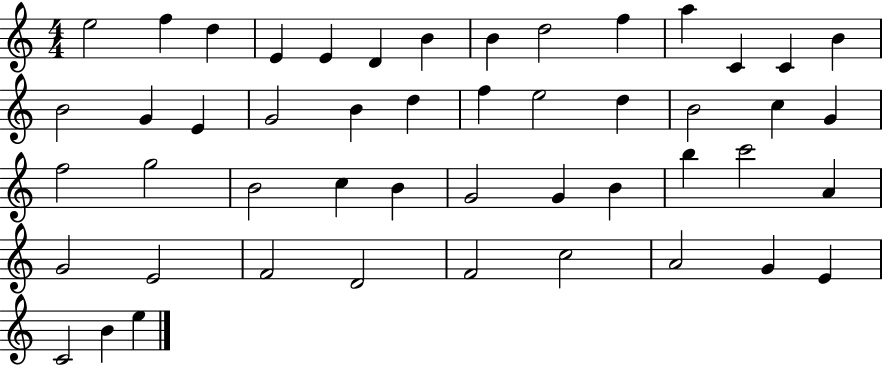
X:1
T:
M:4/4
L:1/8
K:C
e4 f2 d2 | E2 E2 D2 B2 | B2 d4 f2 | a2 C2 C2 B2 |
B4 G2 E2 | G4 B2 d2 | f2 e4 d2 | B4 c2 G2 |
f4 g4 | B4 c2 B2 | G4 G2 B2 | b2 c'4 A2 |
G4 E4 | F4 D4 | F4 c4 | A4 G2 E2 |
C4 B2 e2 |]